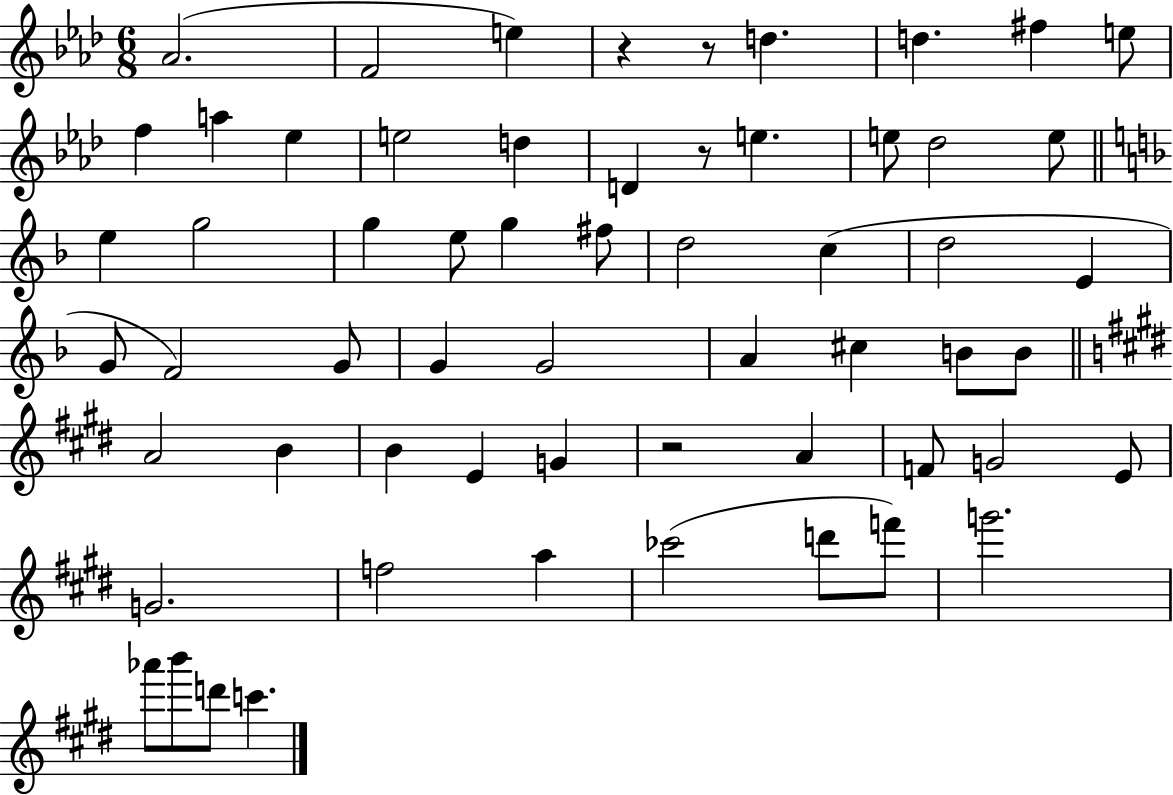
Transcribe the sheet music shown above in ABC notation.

X:1
T:
M:6/8
L:1/8
K:Ab
(A6 | F4 =e2) | z2 z =d3 | =d3 ^f2 =e |
f2 =a2 e2 | =e4 =d2 | =D2 z =e3 | =e d4 =e ||
K:F
e2 g4 | g2 e g2 ^f | d4 (c2 | d4 E2 |
G F4) G | G2 G4 | A2 ^c2 =B =B ||
K:E
A4 B2 | B2 E2 =G2 | z4 A2 | =F =G4 E |
=G6 | =f4 a2 | (_c'4 =d' =f') | =g'6 |
_a' b' =d' =c'3 |]